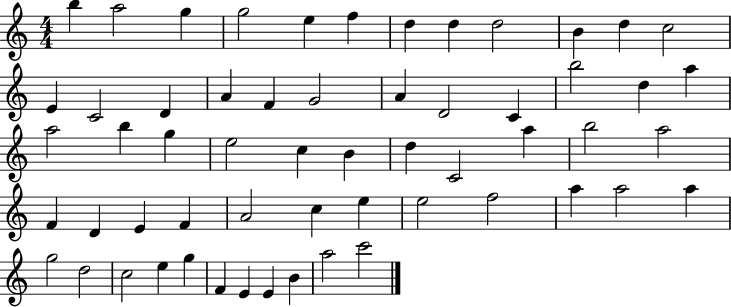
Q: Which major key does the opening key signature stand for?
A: C major